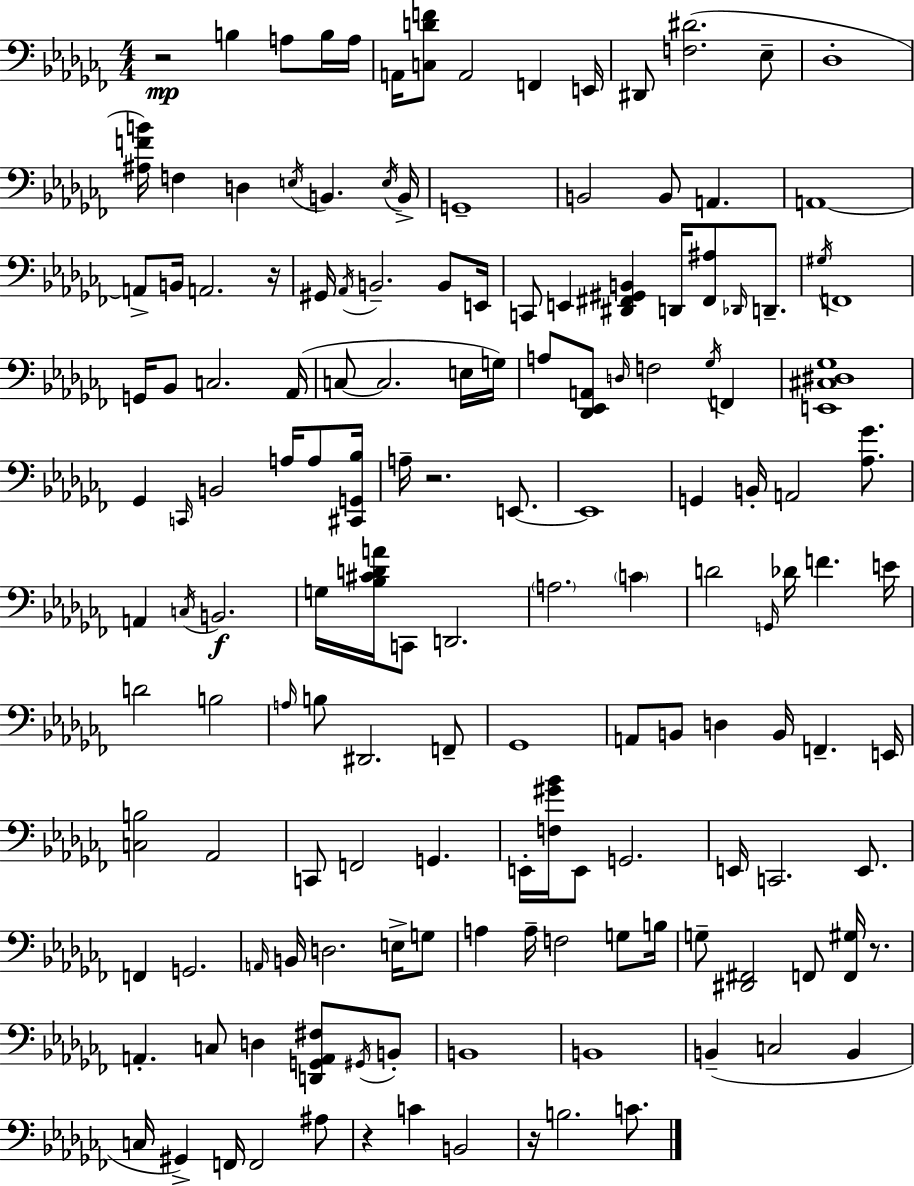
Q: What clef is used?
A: bass